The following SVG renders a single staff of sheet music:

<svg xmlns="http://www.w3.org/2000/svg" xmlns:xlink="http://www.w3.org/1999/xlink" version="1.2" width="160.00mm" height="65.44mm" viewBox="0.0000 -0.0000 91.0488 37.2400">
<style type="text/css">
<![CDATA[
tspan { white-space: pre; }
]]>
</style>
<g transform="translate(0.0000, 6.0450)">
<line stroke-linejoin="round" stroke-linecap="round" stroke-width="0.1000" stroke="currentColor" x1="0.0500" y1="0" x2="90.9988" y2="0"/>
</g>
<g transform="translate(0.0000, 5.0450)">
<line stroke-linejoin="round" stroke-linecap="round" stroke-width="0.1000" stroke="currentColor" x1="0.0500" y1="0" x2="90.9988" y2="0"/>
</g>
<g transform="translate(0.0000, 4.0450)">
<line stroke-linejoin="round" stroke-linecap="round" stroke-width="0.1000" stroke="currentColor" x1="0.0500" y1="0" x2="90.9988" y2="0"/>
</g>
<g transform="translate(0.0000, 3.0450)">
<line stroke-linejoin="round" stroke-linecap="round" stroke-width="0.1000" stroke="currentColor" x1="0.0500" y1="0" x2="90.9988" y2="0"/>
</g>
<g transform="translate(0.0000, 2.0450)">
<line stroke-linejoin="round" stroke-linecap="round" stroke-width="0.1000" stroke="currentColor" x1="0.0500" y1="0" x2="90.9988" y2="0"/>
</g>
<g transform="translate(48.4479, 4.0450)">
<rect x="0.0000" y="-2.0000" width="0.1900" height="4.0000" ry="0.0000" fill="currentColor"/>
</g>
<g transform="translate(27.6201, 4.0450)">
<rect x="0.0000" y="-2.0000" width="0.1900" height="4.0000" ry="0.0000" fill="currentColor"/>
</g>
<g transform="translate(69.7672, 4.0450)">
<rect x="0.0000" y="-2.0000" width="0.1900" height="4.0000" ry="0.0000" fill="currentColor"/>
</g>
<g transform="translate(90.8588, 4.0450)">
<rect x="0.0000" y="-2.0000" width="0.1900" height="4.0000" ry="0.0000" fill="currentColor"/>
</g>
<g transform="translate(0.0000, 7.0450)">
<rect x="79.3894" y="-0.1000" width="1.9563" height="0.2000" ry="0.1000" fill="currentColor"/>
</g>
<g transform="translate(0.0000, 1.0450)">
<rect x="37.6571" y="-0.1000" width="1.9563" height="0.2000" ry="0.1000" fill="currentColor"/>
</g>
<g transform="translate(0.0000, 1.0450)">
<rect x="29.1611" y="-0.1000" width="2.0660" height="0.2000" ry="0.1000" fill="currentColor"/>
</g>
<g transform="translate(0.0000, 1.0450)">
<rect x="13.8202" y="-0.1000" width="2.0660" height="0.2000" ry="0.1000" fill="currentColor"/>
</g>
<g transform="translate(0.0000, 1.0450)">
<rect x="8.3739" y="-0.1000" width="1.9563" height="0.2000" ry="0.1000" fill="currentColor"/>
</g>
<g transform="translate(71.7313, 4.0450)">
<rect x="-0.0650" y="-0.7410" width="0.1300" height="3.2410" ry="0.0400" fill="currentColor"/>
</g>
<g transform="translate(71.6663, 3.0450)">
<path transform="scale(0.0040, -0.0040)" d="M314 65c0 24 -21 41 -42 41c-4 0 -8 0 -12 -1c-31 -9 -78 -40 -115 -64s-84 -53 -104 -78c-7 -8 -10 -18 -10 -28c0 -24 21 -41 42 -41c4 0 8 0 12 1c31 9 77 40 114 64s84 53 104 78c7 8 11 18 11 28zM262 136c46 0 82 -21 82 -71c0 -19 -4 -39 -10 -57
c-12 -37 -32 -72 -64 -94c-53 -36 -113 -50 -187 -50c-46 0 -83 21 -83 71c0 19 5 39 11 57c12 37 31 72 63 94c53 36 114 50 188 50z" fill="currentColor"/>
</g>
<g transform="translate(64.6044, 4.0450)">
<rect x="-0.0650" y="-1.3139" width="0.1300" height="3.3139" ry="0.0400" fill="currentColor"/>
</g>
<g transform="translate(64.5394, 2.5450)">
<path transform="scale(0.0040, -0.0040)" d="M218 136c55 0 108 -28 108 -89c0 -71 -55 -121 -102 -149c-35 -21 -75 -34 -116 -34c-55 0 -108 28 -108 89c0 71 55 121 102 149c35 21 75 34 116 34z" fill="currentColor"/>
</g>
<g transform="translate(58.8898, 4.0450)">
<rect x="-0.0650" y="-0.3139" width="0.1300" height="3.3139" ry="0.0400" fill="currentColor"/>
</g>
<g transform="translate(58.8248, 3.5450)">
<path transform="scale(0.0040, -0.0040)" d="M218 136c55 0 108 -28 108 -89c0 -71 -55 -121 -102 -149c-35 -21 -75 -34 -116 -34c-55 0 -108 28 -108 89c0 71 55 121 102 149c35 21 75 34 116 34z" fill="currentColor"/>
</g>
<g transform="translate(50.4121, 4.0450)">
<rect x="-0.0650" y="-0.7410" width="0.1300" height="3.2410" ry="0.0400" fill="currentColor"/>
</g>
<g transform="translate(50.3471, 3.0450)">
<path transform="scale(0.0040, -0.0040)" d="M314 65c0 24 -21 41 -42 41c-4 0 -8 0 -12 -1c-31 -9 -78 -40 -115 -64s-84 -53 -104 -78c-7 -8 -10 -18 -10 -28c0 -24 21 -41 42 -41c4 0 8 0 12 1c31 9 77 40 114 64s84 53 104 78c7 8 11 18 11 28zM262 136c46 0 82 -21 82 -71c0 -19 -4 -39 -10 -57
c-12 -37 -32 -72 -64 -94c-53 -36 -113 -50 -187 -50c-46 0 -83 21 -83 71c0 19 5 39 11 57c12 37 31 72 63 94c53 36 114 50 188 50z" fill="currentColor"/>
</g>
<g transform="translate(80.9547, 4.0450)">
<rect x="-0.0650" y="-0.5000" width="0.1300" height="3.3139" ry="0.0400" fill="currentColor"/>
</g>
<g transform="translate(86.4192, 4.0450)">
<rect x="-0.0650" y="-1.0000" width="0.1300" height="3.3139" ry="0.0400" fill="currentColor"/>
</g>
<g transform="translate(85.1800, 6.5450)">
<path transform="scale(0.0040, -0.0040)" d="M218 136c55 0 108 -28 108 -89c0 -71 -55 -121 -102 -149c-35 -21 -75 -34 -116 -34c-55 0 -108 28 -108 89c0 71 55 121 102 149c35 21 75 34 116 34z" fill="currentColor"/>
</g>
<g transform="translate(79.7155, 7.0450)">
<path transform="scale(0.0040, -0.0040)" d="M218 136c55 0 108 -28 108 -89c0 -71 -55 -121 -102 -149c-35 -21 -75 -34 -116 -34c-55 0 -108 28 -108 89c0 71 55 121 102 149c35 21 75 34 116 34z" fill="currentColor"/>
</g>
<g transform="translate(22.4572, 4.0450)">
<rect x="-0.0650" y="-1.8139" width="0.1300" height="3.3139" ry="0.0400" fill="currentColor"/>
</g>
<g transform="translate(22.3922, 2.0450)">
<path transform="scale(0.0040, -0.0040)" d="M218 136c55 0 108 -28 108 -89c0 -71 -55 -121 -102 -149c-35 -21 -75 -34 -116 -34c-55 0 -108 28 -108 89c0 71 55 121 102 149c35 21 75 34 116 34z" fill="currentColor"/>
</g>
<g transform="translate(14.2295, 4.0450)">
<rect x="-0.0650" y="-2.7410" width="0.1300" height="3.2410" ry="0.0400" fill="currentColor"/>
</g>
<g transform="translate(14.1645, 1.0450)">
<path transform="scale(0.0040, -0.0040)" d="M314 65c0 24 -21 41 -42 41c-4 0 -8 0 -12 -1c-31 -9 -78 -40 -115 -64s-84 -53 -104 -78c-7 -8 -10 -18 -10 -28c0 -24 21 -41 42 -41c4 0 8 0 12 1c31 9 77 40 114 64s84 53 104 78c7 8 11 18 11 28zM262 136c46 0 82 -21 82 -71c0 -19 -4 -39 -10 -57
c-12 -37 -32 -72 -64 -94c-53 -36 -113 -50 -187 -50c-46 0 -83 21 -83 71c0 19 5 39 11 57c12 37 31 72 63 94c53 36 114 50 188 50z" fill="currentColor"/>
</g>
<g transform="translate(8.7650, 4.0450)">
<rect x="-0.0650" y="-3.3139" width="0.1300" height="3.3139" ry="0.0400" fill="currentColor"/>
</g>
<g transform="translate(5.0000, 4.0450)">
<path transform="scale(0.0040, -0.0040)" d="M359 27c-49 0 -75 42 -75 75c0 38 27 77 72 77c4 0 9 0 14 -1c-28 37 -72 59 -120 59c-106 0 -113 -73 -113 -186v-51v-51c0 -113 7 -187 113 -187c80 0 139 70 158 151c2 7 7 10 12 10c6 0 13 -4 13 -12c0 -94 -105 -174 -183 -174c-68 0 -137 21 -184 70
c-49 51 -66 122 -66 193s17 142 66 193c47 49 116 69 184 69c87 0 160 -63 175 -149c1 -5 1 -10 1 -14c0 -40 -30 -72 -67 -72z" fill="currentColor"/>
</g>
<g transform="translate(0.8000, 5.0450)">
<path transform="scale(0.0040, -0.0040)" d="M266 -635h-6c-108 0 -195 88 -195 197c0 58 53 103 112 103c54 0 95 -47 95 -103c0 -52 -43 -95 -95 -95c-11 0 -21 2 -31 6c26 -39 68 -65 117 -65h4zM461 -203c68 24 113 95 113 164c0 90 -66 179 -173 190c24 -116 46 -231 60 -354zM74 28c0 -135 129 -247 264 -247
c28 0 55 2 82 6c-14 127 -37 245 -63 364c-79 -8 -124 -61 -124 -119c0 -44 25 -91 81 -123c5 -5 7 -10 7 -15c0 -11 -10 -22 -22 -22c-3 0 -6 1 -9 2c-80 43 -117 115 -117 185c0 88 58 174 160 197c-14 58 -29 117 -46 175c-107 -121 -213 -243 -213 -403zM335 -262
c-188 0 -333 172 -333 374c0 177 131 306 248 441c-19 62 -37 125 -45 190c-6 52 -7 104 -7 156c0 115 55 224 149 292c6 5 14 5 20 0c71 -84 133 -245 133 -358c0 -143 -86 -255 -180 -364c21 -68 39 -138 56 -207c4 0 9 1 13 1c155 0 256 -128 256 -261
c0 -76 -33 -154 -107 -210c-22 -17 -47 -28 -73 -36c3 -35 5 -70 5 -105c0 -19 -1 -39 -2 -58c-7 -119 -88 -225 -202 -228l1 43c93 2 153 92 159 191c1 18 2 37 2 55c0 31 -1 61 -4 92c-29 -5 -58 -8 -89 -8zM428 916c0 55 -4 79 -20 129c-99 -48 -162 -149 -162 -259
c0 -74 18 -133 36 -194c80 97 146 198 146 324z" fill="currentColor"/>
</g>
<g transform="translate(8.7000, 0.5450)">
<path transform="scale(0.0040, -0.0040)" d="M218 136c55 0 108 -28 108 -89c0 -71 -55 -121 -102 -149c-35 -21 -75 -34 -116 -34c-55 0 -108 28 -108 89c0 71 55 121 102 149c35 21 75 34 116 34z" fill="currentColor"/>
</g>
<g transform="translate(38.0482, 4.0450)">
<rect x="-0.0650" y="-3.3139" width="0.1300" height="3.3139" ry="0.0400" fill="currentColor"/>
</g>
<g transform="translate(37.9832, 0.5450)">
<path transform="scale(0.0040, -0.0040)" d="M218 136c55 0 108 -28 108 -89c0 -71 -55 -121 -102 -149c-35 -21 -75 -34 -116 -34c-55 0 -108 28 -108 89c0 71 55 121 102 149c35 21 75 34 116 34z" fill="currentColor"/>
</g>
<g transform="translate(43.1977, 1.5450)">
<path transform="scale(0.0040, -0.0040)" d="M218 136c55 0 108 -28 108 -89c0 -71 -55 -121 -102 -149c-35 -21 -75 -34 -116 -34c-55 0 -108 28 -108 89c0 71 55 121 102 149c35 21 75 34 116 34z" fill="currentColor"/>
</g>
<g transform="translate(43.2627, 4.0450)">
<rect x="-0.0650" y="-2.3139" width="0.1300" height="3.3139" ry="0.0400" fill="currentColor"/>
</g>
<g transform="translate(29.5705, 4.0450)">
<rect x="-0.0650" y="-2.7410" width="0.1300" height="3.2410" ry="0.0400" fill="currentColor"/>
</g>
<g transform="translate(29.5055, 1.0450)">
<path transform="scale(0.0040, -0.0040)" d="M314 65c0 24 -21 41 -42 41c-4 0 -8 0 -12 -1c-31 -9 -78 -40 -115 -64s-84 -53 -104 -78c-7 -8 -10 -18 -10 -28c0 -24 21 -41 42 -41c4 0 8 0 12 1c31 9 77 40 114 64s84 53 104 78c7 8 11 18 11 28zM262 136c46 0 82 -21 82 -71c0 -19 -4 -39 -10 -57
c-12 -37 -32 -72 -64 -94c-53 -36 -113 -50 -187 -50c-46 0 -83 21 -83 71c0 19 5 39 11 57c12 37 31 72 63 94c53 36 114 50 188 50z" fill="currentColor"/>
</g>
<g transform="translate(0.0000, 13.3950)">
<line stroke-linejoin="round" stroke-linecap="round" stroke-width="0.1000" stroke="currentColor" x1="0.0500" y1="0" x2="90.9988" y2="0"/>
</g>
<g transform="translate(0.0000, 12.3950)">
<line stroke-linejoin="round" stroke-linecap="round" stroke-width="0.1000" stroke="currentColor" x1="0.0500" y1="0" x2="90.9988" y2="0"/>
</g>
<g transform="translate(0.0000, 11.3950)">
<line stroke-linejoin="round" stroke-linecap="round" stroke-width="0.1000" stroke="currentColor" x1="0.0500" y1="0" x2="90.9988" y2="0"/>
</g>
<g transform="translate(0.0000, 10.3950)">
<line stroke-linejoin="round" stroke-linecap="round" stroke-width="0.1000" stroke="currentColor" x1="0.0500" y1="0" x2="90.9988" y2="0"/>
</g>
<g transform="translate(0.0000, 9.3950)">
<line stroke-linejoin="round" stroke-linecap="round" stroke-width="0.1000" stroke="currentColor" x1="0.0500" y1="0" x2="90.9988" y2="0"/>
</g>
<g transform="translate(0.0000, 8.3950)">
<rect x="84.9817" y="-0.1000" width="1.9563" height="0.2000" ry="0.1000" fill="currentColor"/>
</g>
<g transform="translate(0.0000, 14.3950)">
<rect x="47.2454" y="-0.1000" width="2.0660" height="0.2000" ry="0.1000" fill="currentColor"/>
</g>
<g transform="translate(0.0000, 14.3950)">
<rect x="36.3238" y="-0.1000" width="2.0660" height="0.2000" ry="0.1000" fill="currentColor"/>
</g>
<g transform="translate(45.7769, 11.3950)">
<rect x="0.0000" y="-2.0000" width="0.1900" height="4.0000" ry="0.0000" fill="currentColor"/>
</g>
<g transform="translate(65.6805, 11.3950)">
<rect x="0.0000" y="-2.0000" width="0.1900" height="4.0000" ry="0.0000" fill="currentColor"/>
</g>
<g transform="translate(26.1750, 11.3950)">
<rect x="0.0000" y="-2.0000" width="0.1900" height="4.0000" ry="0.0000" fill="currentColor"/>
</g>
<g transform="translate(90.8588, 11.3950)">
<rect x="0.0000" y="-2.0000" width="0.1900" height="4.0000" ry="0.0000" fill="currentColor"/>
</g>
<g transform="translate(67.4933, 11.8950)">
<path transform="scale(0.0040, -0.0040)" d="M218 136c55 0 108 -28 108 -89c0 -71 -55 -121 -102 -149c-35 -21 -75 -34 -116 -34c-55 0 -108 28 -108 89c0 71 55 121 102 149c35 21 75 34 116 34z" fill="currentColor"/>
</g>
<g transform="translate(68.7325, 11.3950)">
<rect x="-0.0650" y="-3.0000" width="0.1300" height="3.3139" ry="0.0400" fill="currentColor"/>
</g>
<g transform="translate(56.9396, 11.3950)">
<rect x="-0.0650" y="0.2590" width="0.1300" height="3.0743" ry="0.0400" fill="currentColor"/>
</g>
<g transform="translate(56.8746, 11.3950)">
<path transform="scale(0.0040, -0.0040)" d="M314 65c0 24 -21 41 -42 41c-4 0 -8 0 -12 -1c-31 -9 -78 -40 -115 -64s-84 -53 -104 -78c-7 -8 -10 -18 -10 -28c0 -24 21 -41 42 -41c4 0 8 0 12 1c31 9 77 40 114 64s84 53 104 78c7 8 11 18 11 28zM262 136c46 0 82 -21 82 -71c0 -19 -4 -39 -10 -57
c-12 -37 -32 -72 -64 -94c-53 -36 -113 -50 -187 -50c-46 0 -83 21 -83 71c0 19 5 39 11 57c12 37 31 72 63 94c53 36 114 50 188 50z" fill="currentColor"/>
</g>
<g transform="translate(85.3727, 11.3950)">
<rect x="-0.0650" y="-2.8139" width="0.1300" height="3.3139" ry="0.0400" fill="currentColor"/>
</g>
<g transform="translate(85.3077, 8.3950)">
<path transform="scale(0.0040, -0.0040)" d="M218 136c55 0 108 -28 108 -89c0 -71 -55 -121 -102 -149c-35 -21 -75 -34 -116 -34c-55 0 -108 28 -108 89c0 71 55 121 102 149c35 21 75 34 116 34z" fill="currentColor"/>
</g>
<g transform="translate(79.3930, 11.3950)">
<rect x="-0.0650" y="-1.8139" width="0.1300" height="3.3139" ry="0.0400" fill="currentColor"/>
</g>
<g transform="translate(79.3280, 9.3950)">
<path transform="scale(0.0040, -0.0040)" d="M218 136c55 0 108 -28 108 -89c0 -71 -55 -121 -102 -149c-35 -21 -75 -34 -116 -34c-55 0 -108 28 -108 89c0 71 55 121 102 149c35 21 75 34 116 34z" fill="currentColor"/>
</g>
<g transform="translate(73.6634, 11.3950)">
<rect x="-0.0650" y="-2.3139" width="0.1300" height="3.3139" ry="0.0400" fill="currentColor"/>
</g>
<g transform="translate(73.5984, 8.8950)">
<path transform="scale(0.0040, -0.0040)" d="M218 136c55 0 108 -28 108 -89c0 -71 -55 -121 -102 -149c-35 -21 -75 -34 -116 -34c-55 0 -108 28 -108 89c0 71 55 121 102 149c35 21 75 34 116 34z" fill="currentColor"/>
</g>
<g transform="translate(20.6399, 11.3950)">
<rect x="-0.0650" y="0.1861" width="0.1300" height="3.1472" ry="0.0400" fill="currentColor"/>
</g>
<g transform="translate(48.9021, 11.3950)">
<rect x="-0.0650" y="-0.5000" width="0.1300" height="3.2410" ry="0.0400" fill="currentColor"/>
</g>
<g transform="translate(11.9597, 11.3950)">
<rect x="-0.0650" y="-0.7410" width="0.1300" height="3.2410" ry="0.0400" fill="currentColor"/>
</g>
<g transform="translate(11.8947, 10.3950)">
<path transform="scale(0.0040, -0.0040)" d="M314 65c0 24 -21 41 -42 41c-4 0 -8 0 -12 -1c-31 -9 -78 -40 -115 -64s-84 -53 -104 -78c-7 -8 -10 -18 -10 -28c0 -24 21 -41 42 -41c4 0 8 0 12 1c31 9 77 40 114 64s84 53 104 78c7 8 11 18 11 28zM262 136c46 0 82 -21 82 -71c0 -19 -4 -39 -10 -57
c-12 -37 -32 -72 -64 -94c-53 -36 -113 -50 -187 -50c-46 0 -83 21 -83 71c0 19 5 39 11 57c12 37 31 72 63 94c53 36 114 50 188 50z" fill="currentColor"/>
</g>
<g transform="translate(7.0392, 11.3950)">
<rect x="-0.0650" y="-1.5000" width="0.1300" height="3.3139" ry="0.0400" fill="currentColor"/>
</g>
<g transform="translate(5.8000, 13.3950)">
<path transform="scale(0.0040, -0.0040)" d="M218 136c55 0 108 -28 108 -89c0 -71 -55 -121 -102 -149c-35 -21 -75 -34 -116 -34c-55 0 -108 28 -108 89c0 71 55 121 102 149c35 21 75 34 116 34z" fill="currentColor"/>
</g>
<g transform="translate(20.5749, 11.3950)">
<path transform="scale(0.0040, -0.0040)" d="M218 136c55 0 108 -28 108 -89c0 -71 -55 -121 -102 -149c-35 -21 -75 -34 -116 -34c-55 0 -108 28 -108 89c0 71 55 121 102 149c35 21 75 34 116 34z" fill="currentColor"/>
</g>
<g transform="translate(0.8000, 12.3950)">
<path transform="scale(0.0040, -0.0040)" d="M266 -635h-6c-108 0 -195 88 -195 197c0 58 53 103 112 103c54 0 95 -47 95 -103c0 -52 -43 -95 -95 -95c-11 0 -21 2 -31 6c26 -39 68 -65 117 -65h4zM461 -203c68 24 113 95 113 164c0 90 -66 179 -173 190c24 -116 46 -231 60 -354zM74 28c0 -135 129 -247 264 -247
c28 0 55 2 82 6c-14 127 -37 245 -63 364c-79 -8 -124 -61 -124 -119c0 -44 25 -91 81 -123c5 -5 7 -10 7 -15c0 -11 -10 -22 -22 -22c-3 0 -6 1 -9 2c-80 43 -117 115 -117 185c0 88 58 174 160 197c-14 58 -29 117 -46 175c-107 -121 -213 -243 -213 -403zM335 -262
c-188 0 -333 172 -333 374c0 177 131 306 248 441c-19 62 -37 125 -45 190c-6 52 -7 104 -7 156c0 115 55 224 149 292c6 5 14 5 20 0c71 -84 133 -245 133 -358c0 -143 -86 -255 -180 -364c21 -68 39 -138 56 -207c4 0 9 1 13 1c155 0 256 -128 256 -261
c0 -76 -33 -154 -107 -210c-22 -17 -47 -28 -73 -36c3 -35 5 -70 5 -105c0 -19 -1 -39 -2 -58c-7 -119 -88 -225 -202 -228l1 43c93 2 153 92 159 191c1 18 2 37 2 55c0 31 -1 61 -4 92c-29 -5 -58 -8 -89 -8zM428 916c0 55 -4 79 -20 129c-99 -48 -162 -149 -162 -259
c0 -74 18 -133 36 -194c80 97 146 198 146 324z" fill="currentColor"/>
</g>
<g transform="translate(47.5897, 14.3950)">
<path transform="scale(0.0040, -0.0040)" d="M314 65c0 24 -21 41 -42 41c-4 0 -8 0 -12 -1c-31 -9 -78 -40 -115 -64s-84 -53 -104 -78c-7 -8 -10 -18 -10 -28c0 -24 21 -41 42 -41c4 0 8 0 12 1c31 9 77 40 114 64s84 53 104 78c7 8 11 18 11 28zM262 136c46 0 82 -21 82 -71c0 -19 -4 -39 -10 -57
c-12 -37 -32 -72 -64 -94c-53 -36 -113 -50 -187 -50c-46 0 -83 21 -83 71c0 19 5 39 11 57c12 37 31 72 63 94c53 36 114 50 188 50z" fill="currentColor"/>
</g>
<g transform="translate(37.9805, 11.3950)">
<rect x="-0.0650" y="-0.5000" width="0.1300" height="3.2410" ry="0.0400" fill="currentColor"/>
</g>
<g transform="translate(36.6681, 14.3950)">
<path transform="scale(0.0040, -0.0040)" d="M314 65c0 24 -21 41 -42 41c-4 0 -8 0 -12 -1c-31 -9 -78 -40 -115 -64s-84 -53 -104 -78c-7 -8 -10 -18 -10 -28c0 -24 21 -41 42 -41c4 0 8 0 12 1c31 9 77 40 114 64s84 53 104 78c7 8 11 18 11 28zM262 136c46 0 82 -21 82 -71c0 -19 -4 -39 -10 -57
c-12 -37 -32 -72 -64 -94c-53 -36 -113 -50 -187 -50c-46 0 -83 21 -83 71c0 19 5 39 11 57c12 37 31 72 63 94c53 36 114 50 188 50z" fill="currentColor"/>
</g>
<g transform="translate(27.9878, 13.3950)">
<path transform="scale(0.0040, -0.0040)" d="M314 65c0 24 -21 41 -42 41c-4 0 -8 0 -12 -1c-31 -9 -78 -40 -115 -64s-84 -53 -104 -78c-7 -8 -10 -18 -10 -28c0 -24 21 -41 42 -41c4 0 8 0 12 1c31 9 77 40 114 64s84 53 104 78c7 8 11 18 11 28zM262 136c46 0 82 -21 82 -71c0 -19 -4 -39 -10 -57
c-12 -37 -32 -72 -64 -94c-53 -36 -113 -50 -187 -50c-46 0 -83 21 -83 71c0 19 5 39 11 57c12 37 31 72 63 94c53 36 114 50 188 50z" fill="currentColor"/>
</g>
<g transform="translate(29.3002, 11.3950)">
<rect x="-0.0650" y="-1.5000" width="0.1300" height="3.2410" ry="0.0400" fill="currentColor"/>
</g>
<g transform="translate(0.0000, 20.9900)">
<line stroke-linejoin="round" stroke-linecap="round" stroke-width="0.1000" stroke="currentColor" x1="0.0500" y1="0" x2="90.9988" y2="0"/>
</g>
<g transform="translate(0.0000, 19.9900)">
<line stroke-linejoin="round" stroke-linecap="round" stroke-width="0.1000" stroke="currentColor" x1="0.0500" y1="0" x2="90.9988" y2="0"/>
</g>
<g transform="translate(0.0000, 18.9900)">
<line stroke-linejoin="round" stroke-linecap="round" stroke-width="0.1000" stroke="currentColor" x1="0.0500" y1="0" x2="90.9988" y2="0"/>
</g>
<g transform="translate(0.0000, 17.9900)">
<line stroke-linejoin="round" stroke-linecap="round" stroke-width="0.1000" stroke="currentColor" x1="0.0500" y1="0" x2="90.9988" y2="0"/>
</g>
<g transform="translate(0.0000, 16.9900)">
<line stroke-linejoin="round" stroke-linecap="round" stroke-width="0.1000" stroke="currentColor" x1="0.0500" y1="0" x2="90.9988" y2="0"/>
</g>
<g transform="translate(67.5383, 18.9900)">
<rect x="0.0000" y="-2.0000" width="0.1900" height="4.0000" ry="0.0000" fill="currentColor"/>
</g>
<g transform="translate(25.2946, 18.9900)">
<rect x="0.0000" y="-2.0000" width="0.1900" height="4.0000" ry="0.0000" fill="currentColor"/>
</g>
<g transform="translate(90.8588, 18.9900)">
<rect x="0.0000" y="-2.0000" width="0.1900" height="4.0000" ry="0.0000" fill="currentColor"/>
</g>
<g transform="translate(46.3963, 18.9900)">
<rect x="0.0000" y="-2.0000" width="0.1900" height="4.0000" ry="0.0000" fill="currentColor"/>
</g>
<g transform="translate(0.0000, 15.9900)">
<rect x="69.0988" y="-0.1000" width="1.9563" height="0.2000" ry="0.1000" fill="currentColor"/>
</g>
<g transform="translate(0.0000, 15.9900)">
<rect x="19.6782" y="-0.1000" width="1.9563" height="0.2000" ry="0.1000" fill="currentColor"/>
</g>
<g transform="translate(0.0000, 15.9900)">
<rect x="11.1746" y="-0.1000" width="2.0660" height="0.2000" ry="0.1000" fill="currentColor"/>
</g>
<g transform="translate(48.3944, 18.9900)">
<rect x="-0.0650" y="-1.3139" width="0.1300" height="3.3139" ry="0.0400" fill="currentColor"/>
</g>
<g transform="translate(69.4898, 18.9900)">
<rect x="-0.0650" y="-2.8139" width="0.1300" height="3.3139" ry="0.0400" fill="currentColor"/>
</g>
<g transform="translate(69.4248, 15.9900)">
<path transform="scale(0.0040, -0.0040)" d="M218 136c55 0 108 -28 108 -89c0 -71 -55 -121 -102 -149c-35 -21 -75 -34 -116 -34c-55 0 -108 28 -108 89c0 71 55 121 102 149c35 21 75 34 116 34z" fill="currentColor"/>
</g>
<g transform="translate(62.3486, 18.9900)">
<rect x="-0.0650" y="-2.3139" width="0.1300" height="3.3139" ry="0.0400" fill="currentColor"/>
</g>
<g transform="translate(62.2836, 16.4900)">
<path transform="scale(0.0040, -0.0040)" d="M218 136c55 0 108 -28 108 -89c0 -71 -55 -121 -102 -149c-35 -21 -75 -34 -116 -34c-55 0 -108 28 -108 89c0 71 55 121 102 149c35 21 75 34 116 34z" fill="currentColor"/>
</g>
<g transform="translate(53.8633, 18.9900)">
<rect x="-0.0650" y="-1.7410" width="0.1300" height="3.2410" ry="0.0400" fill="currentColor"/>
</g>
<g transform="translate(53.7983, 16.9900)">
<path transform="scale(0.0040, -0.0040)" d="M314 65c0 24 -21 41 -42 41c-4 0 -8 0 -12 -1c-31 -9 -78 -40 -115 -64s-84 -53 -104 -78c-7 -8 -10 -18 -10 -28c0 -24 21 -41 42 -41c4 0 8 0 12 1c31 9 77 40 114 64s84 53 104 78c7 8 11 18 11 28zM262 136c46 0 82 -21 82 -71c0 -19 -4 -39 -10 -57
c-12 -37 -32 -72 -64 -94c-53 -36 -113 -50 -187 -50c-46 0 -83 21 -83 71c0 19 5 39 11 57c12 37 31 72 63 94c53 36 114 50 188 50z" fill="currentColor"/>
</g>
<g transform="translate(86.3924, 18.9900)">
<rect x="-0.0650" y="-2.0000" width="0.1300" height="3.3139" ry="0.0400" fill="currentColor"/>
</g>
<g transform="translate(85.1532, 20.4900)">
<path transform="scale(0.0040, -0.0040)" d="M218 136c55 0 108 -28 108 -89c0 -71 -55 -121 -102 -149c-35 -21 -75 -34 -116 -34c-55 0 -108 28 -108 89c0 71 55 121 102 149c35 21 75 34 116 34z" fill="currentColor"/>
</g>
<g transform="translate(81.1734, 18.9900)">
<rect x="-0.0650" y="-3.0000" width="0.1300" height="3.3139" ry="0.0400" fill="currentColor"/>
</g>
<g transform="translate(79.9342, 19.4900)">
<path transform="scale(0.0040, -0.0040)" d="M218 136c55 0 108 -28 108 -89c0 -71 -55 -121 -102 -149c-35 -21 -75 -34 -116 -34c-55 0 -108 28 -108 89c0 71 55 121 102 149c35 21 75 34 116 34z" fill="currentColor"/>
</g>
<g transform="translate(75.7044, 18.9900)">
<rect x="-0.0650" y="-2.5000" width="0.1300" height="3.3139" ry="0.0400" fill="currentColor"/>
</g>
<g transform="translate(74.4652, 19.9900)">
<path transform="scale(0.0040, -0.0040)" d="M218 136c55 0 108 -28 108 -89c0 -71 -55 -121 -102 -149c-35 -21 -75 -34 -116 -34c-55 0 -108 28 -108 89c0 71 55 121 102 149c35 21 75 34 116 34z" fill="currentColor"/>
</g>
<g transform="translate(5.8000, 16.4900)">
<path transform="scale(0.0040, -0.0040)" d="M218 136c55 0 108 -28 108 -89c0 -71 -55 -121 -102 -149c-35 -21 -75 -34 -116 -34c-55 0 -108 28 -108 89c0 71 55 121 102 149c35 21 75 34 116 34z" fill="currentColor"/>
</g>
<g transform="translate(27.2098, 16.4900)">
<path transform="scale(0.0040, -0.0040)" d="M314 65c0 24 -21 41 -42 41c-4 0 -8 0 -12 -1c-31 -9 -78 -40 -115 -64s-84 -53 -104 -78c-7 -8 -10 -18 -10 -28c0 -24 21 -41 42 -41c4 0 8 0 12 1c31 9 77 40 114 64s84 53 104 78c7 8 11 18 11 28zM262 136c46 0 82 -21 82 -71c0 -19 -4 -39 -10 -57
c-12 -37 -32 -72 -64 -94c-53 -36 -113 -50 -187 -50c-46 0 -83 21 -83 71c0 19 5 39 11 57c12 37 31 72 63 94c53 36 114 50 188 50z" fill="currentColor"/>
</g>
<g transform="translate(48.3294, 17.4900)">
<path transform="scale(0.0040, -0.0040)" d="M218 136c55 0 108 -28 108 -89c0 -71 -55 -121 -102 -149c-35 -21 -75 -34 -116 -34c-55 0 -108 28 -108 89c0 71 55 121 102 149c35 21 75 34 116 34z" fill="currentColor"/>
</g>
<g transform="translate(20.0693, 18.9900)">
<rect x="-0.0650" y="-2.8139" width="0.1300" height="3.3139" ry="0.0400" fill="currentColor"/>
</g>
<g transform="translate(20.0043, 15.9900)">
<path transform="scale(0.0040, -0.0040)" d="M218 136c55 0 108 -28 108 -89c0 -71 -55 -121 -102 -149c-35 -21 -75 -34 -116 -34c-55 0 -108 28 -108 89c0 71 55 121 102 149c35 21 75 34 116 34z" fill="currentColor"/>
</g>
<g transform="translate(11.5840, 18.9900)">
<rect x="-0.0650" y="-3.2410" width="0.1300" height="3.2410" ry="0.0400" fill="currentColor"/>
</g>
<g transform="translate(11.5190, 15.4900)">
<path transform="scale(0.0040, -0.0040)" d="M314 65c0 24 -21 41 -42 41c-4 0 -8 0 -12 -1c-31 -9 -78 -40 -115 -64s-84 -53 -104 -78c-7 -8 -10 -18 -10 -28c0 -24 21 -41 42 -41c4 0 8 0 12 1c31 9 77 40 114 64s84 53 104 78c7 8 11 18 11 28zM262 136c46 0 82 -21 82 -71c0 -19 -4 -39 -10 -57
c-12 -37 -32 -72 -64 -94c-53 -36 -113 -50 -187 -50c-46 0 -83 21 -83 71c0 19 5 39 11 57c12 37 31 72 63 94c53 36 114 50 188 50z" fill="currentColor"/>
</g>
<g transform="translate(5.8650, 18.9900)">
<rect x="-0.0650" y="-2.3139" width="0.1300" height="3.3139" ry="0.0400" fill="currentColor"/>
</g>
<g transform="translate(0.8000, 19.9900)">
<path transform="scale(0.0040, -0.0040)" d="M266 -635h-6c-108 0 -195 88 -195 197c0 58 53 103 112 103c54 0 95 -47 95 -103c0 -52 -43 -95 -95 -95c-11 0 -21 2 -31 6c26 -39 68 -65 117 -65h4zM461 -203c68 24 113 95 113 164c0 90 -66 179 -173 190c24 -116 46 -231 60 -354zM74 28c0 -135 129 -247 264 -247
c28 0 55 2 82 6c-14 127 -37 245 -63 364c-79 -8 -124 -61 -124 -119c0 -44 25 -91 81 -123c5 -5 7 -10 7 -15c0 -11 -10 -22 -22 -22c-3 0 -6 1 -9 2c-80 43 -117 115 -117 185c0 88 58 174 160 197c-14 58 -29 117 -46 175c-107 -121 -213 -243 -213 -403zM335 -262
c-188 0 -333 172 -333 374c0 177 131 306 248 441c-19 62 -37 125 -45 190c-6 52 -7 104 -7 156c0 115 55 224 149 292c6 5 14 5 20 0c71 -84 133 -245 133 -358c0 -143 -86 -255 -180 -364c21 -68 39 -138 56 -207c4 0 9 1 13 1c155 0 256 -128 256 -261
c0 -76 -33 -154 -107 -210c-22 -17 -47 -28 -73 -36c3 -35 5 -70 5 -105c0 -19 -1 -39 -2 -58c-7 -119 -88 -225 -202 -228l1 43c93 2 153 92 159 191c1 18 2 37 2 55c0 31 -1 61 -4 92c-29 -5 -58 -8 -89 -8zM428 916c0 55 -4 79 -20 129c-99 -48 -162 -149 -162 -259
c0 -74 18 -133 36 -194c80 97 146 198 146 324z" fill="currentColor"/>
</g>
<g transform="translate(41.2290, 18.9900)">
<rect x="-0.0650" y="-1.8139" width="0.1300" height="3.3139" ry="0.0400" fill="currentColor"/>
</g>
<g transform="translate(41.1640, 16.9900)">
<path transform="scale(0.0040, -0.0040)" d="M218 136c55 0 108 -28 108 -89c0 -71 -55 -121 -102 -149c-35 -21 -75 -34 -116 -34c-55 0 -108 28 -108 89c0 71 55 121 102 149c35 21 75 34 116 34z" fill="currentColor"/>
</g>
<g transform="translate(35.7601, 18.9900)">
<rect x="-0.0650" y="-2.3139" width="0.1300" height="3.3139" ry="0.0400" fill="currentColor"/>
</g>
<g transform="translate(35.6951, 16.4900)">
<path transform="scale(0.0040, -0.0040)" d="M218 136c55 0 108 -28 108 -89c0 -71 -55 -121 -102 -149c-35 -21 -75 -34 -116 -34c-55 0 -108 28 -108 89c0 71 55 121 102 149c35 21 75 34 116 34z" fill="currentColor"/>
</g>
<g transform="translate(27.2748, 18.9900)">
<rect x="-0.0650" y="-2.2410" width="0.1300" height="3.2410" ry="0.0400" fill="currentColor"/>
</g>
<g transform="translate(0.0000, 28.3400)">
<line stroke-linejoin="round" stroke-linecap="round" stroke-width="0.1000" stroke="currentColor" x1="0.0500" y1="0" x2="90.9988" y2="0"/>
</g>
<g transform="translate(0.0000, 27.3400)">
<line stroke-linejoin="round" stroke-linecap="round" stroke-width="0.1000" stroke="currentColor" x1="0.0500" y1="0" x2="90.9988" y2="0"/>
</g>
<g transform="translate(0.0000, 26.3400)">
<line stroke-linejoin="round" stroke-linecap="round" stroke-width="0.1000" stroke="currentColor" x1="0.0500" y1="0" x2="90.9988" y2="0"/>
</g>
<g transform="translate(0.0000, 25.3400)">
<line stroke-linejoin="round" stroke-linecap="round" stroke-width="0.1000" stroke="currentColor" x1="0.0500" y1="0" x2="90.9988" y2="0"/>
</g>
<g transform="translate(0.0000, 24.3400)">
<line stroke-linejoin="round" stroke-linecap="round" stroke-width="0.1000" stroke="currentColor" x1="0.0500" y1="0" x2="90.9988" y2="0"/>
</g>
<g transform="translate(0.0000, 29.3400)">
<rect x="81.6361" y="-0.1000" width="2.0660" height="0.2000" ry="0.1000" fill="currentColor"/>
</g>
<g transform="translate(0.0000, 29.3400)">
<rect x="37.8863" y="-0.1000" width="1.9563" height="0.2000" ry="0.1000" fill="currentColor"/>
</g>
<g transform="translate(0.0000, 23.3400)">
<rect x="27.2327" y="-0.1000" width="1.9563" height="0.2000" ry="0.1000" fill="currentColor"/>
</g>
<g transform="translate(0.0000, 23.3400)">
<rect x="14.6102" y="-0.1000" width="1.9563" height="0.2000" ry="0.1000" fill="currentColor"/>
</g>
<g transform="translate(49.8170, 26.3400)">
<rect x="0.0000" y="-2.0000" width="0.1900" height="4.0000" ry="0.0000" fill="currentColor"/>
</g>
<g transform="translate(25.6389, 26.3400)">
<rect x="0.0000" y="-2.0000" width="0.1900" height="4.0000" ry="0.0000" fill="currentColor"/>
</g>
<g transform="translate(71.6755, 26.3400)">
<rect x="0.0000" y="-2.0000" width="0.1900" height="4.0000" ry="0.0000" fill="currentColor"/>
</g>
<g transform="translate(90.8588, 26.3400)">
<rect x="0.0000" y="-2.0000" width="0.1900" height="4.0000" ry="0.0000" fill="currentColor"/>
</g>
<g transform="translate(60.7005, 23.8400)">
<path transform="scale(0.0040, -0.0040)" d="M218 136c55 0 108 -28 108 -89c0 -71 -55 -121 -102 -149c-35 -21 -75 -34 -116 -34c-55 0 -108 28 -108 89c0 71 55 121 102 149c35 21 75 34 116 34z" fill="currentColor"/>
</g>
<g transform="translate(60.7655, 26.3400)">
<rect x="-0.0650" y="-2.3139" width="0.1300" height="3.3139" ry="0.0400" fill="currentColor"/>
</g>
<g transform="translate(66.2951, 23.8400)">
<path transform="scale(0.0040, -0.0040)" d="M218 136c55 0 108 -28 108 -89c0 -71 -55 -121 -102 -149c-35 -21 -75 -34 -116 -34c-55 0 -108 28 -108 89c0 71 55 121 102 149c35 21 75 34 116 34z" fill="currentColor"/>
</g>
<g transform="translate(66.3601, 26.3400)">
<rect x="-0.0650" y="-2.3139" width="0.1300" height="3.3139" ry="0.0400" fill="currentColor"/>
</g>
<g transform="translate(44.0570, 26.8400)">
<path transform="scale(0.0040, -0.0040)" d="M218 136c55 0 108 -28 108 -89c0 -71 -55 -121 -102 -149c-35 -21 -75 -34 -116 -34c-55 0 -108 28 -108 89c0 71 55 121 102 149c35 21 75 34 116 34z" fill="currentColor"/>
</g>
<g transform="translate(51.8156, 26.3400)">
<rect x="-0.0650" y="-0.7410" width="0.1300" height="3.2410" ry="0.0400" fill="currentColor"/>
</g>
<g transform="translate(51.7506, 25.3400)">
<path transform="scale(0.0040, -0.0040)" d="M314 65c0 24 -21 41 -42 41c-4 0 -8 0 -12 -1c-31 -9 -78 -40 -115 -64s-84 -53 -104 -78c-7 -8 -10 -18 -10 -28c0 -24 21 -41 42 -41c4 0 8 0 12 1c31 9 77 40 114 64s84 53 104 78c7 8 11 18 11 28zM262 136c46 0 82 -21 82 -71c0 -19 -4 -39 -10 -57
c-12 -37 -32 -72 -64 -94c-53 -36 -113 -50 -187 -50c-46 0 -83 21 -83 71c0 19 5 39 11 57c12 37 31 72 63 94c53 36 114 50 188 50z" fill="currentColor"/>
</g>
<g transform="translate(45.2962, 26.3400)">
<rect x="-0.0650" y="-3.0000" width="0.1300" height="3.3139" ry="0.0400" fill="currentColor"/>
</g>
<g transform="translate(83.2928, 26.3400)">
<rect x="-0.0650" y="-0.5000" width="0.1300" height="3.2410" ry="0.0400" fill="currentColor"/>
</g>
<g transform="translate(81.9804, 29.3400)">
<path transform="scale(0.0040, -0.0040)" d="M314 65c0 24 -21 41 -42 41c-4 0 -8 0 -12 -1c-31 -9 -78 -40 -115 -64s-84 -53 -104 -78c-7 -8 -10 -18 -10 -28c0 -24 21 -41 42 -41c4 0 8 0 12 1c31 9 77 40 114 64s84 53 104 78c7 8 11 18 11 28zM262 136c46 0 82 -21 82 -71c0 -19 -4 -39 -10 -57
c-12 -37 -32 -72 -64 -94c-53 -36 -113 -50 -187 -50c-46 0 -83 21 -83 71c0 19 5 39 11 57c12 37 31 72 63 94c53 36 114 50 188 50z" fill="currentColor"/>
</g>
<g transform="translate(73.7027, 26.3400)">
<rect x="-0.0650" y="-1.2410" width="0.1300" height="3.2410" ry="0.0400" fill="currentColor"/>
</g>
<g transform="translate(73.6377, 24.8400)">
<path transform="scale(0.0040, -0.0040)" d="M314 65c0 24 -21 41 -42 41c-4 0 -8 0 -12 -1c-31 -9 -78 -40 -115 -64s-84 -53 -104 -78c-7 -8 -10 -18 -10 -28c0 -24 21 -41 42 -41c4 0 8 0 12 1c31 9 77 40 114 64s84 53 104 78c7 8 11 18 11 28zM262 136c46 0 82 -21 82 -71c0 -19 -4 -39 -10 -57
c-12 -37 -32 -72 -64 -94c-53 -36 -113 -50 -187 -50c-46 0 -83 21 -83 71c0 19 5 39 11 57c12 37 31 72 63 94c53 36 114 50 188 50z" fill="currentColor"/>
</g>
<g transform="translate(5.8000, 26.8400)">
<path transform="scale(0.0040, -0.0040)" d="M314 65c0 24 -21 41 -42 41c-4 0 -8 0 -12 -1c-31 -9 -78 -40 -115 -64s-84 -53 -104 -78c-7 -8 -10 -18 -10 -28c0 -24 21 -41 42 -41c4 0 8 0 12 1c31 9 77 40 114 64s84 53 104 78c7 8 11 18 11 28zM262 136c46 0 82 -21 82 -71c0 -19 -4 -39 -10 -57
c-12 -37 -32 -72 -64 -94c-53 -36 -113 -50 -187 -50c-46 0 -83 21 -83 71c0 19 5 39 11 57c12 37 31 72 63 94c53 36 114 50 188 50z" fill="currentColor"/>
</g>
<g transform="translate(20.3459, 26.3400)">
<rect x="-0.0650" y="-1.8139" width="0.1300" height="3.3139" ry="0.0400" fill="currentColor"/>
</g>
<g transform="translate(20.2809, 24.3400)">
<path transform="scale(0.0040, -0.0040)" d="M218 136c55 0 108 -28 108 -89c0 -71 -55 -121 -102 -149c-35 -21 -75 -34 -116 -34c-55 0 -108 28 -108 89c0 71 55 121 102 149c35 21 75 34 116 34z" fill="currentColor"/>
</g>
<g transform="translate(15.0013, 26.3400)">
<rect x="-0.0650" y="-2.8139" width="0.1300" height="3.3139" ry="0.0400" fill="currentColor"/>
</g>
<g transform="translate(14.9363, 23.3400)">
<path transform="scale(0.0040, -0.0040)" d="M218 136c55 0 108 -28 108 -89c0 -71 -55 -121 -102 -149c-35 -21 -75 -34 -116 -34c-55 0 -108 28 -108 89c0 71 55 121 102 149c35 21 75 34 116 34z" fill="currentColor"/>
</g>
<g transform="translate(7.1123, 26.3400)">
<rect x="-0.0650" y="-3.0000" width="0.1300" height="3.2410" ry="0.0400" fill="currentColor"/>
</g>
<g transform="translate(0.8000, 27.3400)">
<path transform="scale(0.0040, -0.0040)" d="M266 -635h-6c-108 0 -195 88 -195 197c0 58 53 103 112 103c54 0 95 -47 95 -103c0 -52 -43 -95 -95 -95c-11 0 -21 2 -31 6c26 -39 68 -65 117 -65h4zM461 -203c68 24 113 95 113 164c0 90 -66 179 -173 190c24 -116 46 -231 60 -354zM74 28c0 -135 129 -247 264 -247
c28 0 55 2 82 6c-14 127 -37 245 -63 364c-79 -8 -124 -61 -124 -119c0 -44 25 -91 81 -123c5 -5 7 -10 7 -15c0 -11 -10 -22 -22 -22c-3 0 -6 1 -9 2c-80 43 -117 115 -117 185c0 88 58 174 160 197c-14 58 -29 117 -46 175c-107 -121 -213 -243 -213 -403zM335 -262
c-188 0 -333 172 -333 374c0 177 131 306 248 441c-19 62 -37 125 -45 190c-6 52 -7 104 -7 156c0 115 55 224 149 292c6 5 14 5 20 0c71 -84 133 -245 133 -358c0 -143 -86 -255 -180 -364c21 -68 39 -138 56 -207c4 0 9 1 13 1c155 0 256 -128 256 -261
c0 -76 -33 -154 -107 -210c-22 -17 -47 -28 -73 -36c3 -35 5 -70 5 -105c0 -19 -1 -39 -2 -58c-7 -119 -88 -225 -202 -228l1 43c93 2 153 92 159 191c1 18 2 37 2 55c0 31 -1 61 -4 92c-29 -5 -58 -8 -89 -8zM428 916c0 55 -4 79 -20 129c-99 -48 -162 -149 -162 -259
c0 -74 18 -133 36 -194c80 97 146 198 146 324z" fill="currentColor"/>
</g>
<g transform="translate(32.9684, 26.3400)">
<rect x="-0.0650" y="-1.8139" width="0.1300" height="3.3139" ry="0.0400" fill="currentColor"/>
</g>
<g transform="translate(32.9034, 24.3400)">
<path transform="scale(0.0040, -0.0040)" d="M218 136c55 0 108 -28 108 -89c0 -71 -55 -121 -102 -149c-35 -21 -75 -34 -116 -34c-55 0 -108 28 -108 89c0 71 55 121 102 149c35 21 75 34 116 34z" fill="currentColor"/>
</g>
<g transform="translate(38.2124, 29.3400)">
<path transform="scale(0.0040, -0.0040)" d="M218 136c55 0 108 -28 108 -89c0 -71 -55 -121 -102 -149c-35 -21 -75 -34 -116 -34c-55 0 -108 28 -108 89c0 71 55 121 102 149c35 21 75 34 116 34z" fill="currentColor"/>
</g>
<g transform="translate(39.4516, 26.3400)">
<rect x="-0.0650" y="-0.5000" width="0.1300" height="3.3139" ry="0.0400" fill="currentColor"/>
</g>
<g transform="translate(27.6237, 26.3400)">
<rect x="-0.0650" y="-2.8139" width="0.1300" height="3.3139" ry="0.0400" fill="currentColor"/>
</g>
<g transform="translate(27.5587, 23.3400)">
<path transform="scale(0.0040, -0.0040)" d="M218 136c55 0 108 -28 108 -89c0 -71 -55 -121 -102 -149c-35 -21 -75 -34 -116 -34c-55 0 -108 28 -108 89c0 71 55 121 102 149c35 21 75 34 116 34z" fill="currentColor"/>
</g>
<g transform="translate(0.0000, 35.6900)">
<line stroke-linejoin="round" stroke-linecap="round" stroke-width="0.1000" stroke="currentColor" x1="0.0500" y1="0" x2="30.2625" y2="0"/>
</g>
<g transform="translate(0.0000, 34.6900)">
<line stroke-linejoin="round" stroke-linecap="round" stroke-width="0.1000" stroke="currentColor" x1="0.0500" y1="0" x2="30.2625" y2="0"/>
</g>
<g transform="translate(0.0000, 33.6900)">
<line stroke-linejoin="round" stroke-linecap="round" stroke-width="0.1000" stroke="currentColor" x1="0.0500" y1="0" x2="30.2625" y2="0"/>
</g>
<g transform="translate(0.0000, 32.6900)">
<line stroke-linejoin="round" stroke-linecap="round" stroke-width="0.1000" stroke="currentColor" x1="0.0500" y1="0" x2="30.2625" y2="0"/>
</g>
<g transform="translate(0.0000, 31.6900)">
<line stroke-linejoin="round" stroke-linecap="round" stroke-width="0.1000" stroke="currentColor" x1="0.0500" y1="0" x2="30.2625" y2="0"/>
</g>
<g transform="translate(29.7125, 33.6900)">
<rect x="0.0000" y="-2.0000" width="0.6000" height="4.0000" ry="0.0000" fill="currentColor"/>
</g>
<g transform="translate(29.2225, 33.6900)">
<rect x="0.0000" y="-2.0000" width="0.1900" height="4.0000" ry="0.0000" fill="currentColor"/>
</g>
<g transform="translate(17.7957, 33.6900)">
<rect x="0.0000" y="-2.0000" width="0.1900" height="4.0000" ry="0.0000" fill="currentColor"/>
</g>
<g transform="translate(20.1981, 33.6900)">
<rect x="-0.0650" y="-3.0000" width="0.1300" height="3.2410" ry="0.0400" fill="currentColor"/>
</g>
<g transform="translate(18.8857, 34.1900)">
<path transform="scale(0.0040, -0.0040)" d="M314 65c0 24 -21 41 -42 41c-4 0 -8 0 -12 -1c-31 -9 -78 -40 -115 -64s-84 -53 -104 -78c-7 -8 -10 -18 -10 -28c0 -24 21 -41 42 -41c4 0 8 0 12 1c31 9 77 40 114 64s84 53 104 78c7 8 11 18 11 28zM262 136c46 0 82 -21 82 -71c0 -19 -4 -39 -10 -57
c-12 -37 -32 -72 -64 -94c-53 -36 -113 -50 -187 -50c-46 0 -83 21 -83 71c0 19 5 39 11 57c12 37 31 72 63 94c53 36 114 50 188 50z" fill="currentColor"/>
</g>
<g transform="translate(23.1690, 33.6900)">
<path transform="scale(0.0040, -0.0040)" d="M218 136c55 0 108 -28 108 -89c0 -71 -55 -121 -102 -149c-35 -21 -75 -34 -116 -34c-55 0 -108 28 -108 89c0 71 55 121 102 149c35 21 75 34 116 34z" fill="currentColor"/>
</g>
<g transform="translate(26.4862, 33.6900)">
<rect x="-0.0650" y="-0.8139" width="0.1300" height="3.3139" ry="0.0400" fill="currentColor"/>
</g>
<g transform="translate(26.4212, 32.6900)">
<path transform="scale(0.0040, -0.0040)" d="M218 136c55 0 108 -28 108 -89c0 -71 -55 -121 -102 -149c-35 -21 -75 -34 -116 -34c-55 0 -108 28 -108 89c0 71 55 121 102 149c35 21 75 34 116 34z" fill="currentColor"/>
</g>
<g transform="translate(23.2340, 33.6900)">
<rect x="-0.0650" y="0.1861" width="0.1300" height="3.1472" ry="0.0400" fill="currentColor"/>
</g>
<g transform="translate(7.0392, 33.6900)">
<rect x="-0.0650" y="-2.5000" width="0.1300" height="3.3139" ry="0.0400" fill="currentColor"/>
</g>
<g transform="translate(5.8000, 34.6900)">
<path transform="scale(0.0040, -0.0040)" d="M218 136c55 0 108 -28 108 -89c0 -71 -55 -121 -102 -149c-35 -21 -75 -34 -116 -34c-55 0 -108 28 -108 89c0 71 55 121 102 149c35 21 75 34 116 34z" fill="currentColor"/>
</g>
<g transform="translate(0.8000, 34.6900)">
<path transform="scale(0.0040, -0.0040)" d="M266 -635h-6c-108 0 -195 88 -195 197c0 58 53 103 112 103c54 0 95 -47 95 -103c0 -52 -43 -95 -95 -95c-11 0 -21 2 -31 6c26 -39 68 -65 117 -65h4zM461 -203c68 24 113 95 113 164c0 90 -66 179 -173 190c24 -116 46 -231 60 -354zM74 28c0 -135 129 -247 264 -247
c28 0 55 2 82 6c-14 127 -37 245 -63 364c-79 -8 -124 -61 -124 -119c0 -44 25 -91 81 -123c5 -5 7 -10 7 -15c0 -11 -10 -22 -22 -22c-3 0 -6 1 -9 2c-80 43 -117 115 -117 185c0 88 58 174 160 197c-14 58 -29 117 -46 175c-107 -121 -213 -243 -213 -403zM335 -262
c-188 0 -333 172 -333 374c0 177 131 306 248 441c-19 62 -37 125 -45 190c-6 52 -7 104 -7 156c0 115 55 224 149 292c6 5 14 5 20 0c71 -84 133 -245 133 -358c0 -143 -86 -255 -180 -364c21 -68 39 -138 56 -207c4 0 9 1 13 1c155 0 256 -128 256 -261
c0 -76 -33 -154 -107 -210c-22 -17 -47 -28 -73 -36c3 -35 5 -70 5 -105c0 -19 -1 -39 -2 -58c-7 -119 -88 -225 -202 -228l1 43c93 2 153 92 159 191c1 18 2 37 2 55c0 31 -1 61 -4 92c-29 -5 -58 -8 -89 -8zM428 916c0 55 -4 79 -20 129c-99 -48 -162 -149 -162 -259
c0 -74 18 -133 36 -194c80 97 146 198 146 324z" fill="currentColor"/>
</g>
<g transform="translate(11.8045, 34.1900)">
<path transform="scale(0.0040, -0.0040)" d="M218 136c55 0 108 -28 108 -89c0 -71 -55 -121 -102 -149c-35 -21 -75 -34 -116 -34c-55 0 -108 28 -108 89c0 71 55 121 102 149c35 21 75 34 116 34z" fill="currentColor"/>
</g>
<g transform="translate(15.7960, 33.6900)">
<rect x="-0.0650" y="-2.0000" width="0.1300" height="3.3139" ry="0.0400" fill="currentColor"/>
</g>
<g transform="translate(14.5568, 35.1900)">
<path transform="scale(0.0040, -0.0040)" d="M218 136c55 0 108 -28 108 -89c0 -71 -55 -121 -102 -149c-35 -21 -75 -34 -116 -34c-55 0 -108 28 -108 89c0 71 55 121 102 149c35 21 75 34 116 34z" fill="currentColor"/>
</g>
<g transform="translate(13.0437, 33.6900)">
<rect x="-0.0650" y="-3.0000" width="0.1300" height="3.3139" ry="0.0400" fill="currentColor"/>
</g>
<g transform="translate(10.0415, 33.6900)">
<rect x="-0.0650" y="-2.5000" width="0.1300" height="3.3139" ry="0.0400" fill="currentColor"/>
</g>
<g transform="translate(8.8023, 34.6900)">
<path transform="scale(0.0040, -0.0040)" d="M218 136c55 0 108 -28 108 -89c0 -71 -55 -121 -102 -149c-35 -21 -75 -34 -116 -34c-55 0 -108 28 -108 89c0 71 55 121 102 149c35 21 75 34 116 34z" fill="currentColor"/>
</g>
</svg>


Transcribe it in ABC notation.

X:1
T:
M:C
L:1/8
K:C
b2 a4 f2 | a4 b2 g2 | d4 c2 e2 | d4 C2 D2 |
E2 d4 B2 | E4 C4 | C4 B4 | A2 g2 f2 a2 |
g2 b4 a2 | g4 g2 f2 | e2 f4 g2 | a2 G2 A2 F2 |
A4 a2 f2 | a2 f2 C2 A2 | d4 g2 g2 | e4 C4 |
G2 G2 A2 F2 | A4 B2 d2 |]